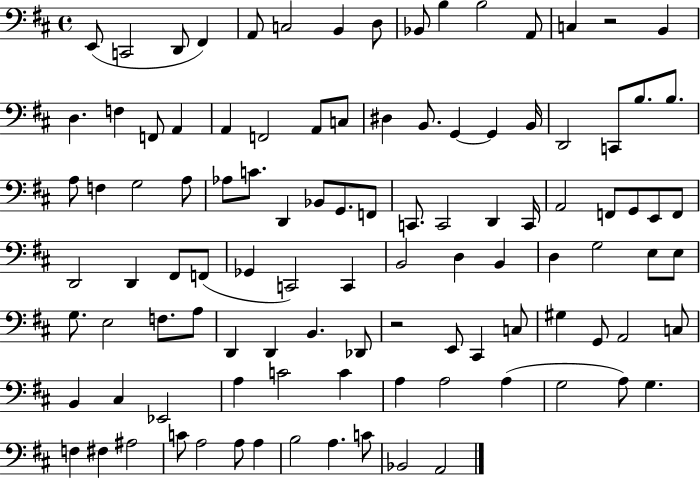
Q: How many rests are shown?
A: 2